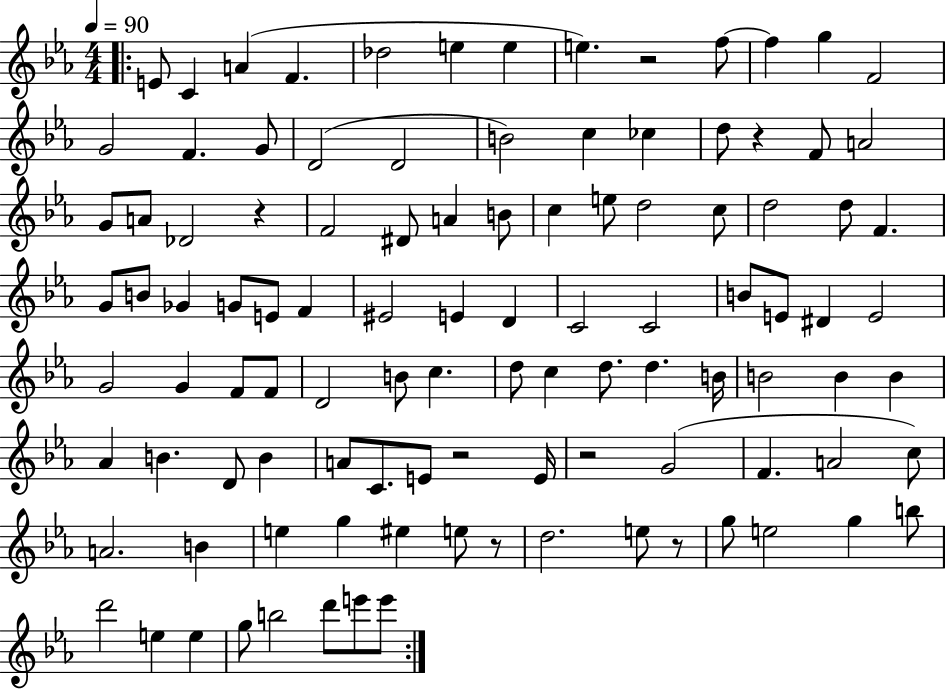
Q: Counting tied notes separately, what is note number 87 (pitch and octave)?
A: E5